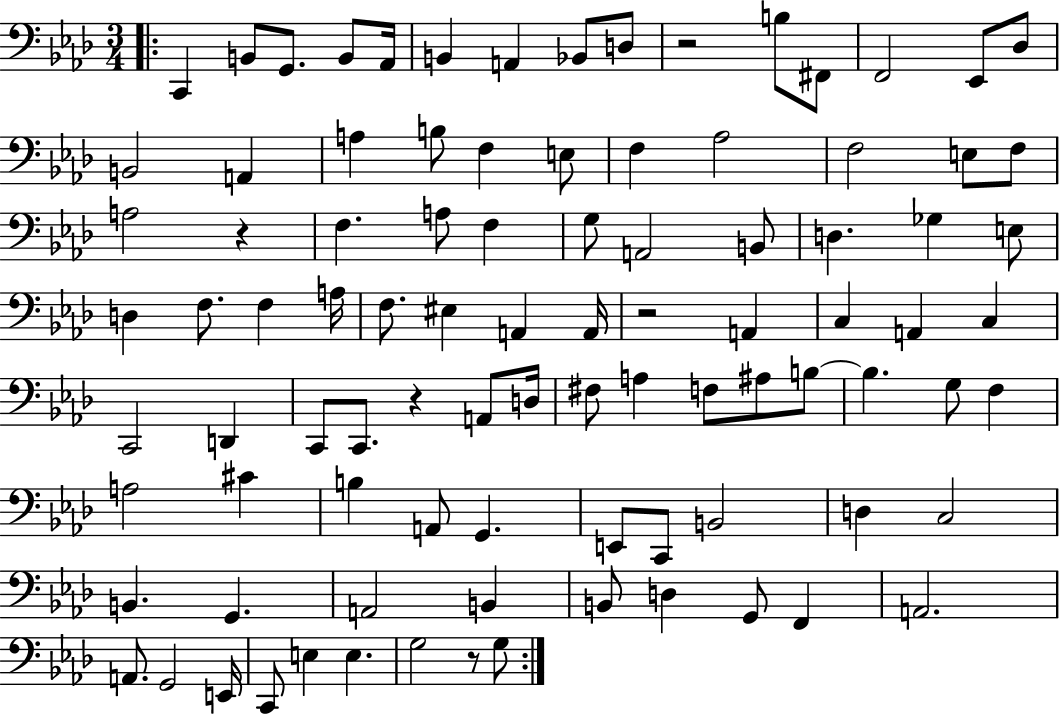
{
  \clef bass
  \numericTimeSignature
  \time 3/4
  \key aes \major
  \repeat volta 2 { \bar ".|:" c,4 b,8 g,8. b,8 aes,16 | b,4 a,4 bes,8 d8 | r2 b8 fis,8 | f,2 ees,8 des8 | \break b,2 a,4 | a4 b8 f4 e8 | f4 aes2 | f2 e8 f8 | \break a2 r4 | f4. a8 f4 | g8 a,2 b,8 | d4. ges4 e8 | \break d4 f8. f4 a16 | f8. eis4 a,4 a,16 | r2 a,4 | c4 a,4 c4 | \break c,2 d,4 | c,8 c,8. r4 a,8 d16 | fis8 a4 f8 ais8 b8~ | b4. g8 f4 | \break a2 cis'4 | b4 a,8 g,4. | e,8 c,8 b,2 | d4 c2 | \break b,4. g,4. | a,2 b,4 | b,8 d4 g,8 f,4 | a,2. | \break a,8. g,2 e,16 | c,8 e4 e4. | g2 r8 g8 | }
}